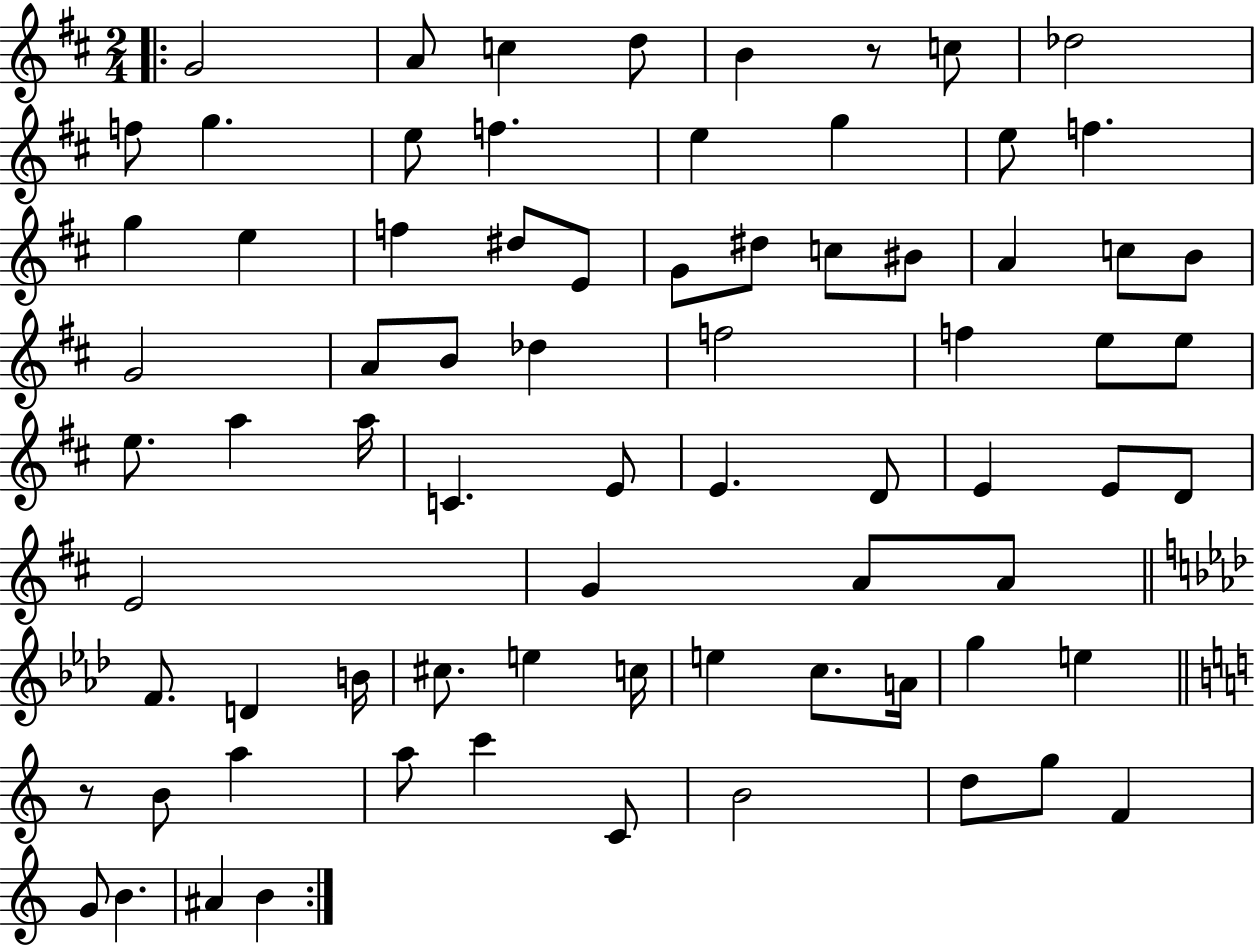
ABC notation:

X:1
T:
M:2/4
L:1/8
K:D
|: G4 | A =c2 d | B2 z =c | _d4 |
=f g3 | e =f3 | e2 g2 | e =f3 |
g2 e2 | =f2 ^d E | G ^d =c ^B | A2 =c B |
G4 | A B _d2 | =f4 | =f2 e e |
e3/2 a2 a/2 | =C3 E | E3 D | E2 E D |
E4 | G2 A A ||
K:Ab
F3/2 =D2 =B/2 | ^c3/2 =e2 =c/2 | =e2 c3/2 =A/2 | g2 =e2 ||
K:C
z B a2 | a c'2 C | B4 | d g F2 |
G B3 | ^A2 B2 :|